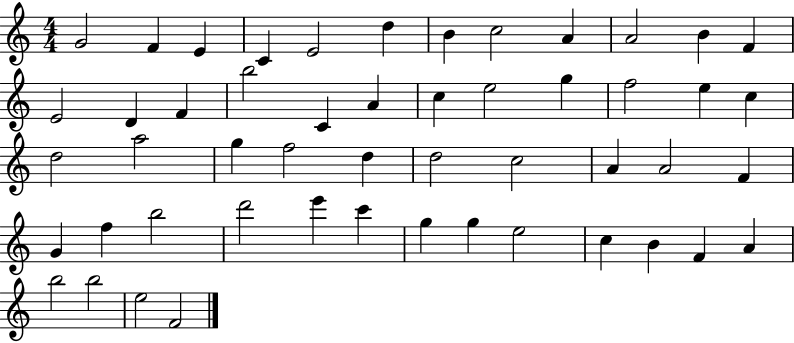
G4/h F4/q E4/q C4/q E4/h D5/q B4/q C5/h A4/q A4/h B4/q F4/q E4/h D4/q F4/q B5/h C4/q A4/q C5/q E5/h G5/q F5/h E5/q C5/q D5/h A5/h G5/q F5/h D5/q D5/h C5/h A4/q A4/h F4/q G4/q F5/q B5/h D6/h E6/q C6/q G5/q G5/q E5/h C5/q B4/q F4/q A4/q B5/h B5/h E5/h F4/h